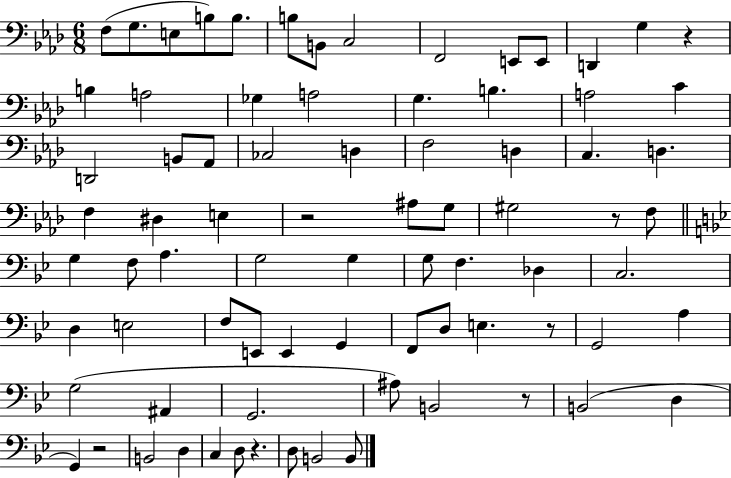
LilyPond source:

{
  \clef bass
  \numericTimeSignature
  \time 6/8
  \key aes \major
  f8( g8. e8 b8) b8. | b8 b,8 c2 | f,2 e,8 e,8 | d,4 g4 r4 | \break b4 a2 | ges4 a2 | g4. b4. | a2 c'4 | \break d,2 b,8 aes,8 | ces2 d4 | f2 d4 | c4. d4. | \break f4 dis4 e4 | r2 ais8 g8 | gis2 r8 f8 | \bar "||" \break \key bes \major g4 f8 a4. | g2 g4 | g8 f4. des4 | c2. | \break d4 e2 | f8 e,8 e,4 g,4 | f,8 d8 e4. r8 | g,2 a4 | \break g2( ais,4 | g,2. | ais8) b,2 r8 | b,2( d4 | \break g,4) r2 | b,2 d4 | c4 d8 r4. | d8 b,2 b,8 | \break \bar "|."
}